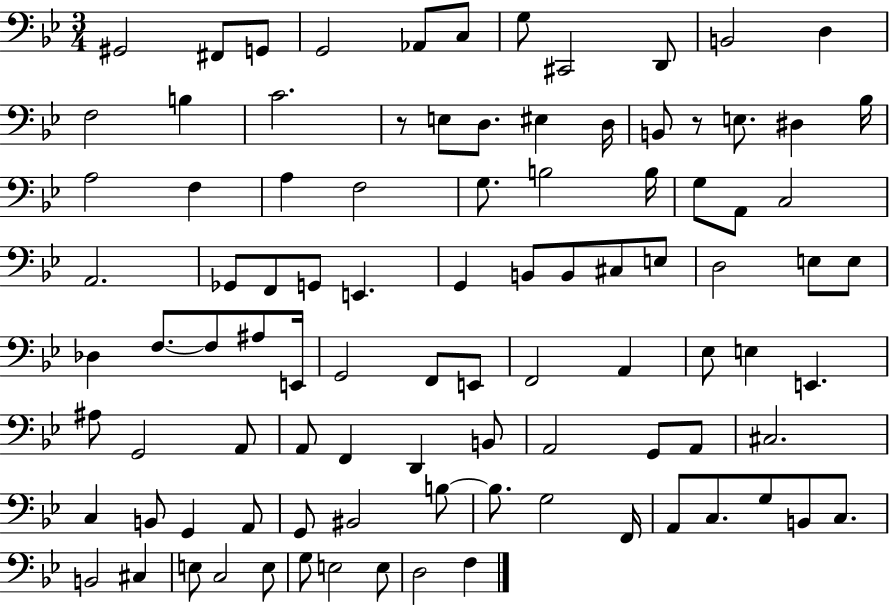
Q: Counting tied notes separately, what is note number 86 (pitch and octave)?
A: C#3